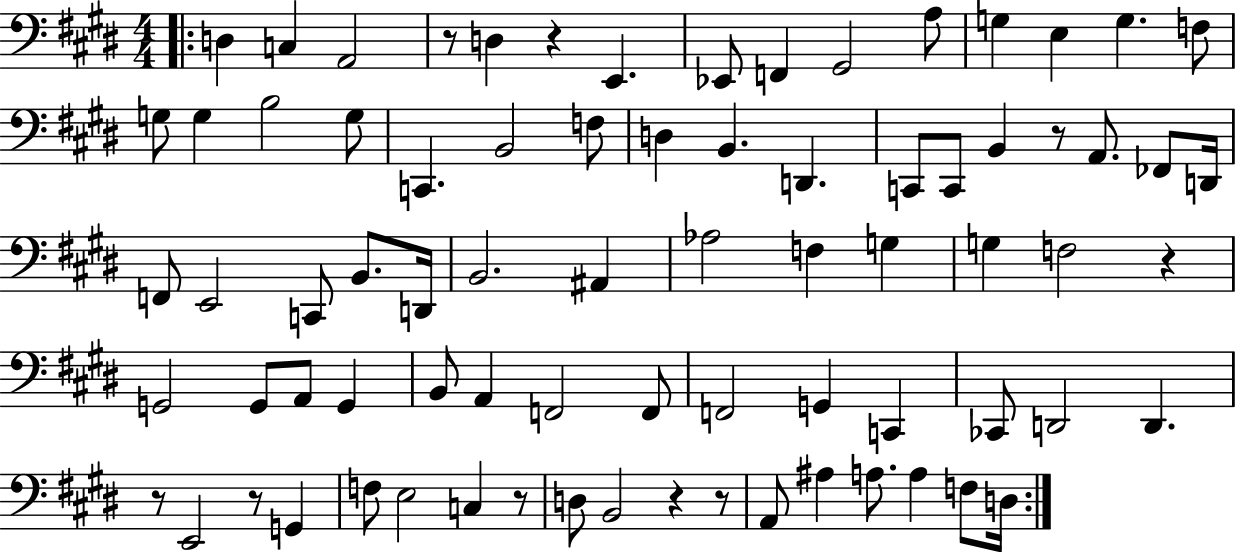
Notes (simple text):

D3/q C3/q A2/h R/e D3/q R/q E2/q. Eb2/e F2/q G#2/h A3/e G3/q E3/q G3/q. F3/e G3/e G3/q B3/h G3/e C2/q. B2/h F3/e D3/q B2/q. D2/q. C2/e C2/e B2/q R/e A2/e. Fb2/e D2/s F2/e E2/h C2/e B2/e. D2/s B2/h. A#2/q Ab3/h F3/q G3/q G3/q F3/h R/q G2/h G2/e A2/e G2/q B2/e A2/q F2/h F2/e F2/h G2/q C2/q Cb2/e D2/h D2/q. R/e E2/h R/e G2/q F3/e E3/h C3/q R/e D3/e B2/h R/q R/e A2/e A#3/q A3/e. A3/q F3/e D3/s